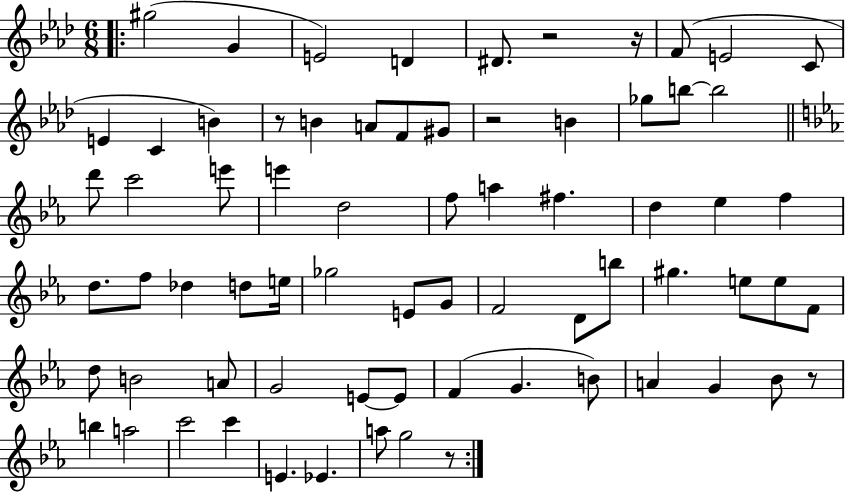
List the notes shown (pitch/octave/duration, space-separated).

G#5/h G4/q E4/h D4/q D#4/e. R/h R/s F4/e E4/h C4/e E4/q C4/q B4/q R/e B4/q A4/e F4/e G#4/e R/h B4/q Gb5/e B5/e B5/h D6/e C6/h E6/e E6/q D5/h F5/e A5/q F#5/q. D5/q Eb5/q F5/q D5/e. F5/e Db5/q D5/e E5/s Gb5/h E4/e G4/e F4/h D4/e B5/e G#5/q. E5/e E5/e F4/e D5/e B4/h A4/e G4/h E4/e E4/e F4/q G4/q. B4/e A4/q G4/q Bb4/e R/e B5/q A5/h C6/h C6/q E4/q. Eb4/q. A5/e G5/h R/e